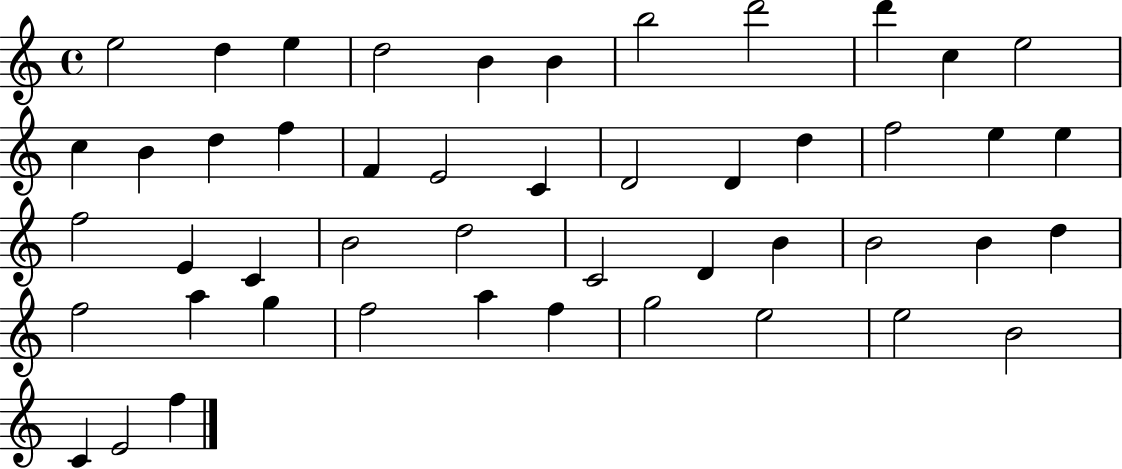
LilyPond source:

{
  \clef treble
  \time 4/4
  \defaultTimeSignature
  \key c \major
  e''2 d''4 e''4 | d''2 b'4 b'4 | b''2 d'''2 | d'''4 c''4 e''2 | \break c''4 b'4 d''4 f''4 | f'4 e'2 c'4 | d'2 d'4 d''4 | f''2 e''4 e''4 | \break f''2 e'4 c'4 | b'2 d''2 | c'2 d'4 b'4 | b'2 b'4 d''4 | \break f''2 a''4 g''4 | f''2 a''4 f''4 | g''2 e''2 | e''2 b'2 | \break c'4 e'2 f''4 | \bar "|."
}